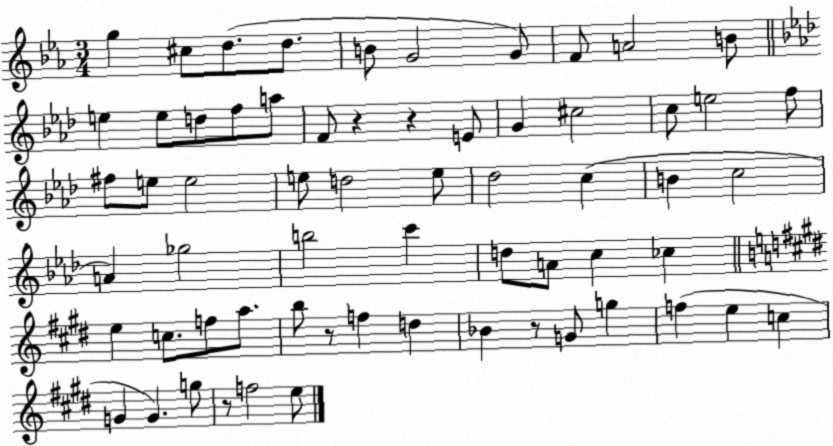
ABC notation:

X:1
T:
M:3/4
L:1/8
K:Eb
g2 ^c (d3/2 d3/2 | =B G4 G) | F =A4 =B ||
K:Fm
=e2 =e =d f =a | F z2 z2 =E | G2 ^c4 | c =e4 f |
^f =e =e4 | =e =d4 =e | d4 (c2 | =B2 c4 |
=A2) _g4 | =b4 c'2 | =d =A c2 _c2 ||
K:E
e2 =c3/2 =f a3/2 | b z =f2 =d2 | _B2 z =G =g2 | (=f2 e2 =c2 |
=G2 =G3) =g | z =f4 e |]